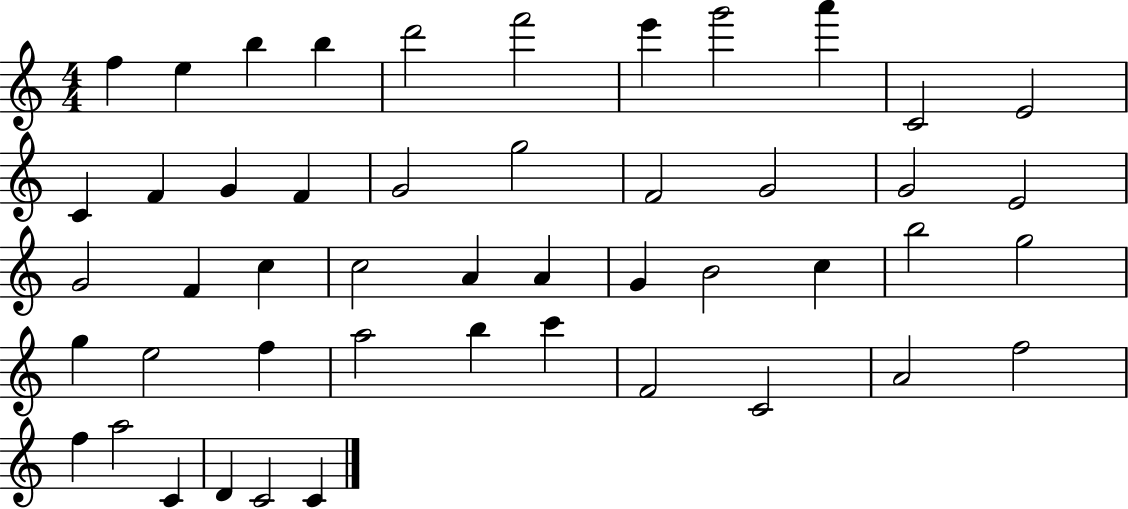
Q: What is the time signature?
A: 4/4